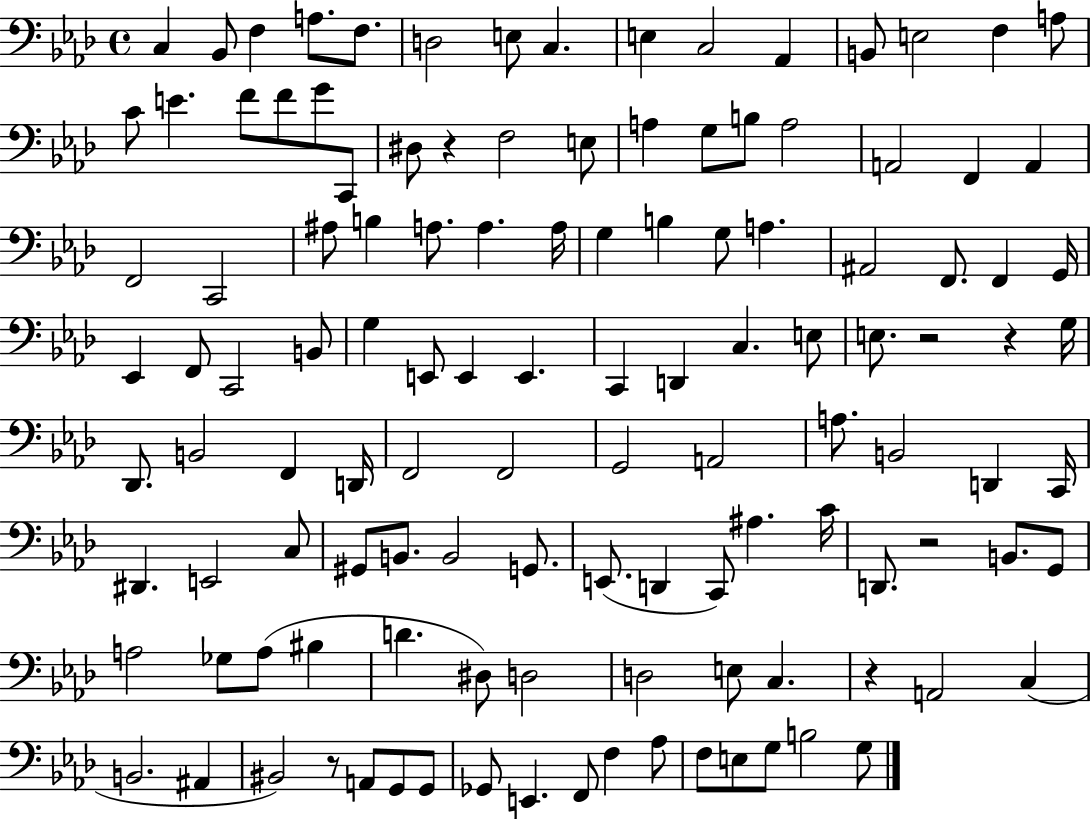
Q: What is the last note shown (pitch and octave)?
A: G3